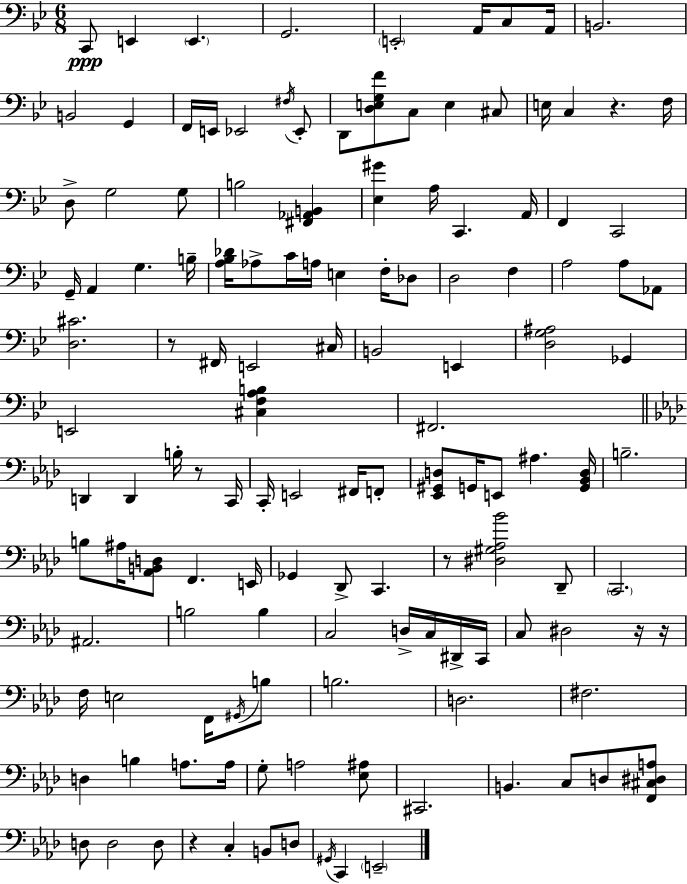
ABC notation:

X:1
T:
M:6/8
L:1/8
K:Gm clef=bass
!ppp!C,, =E,,2 =E,,3 | G,,6 | .=E,,4 A,,/2 C, A,,/2 | =B,,6 |
=B,,4 G,,2 | F,,/2 =E,,/2 _E,,4 {/^F,/2} ._E,, | D,, [D,=E,G,F] C, =E,2 ^C, | =E,/2 C,2 z3 F,/2 |
!accent!D, G,4 G, | =B,4 [^F,,_A,,=B,,]2 | [E,^G]2 A,/2 C,,3 A,,/2 | F,,2 C,,4 |
!tenuto!G,,/2 A,,2 G,3 !tenuto!=B,/2 | [A,B,_D]/2 !accent!_A, C/2 =A,/2 =E,2 .F,/2 _D, | D,4 F,2 | A,4 A, _A,, |
[D,^C]6 | z ^F,,/2 =E,,4 ^C,/2 | =B,,4 =E,,2 | [D,G,^A,]4 _G,,2 |
=E,,4 [^C,F,A,=B,]2 | ^F,,6 ||
K:Ab clef=bass
=D,,2 =D,,2 .=B,/2 z C,,/2 | .C,,/2 =E,,4 ^F,,/2 .=F,, | [E,,^G,,=D,] =G,,/2 =E,, ^A,3 [=G,,B,,=D,]/2 | !tenuto!=B,6 |
=B, ^A,/2 [_A,,=B,,=D,] F,,3 =E,,/2 | _G,,2 !accent!D,, C,,3 | z [^D,^G,A,B]4 !tenuto!_D,, | C,,6 |
^A,,6 | =B,4 =B,2 | C,4 !accent!=D,/2 C,/2 !accent!^D,,/2 C,,/2 | C, ^D,4 z/2 z/2 |
F,/2 =E,4 F,,/2 {/^G,,/2} =B, | =B,6 | =D,6 | ^F,6 |
=D,2 =B,2 =A,3/2 =A,/2 | .G, =A,4 [E,^A,] | ^C,,6 | =B,,3 C, =D, [F,,^C,^D,=A,] |
=D, =D,4 =D, | z2 .C,2 =B,, =D, | {/^G,,/2} C,,2 !tenuto!=E,,4 |]